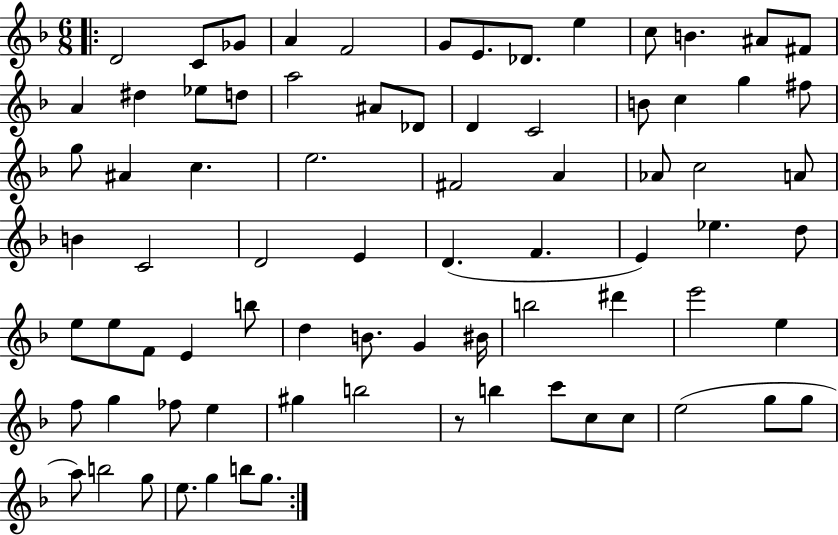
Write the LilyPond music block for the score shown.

{
  \clef treble
  \numericTimeSignature
  \time 6/8
  \key f \major
  \repeat volta 2 { \bar ".|:" d'2 c'8 ges'8 | a'4 f'2 | g'8 e'8. des'8. e''4 | c''8 b'4. ais'8 fis'8 | \break a'4 dis''4 ees''8 d''8 | a''2 ais'8 des'8 | d'4 c'2 | b'8 c''4 g''4 fis''8 | \break g''8 ais'4 c''4. | e''2. | fis'2 a'4 | aes'8 c''2 a'8 | \break b'4 c'2 | d'2 e'4 | d'4.( f'4. | e'4) ees''4. d''8 | \break e''8 e''8 f'8 e'4 b''8 | d''4 b'8. g'4 bis'16 | b''2 dis'''4 | e'''2 e''4 | \break f''8 g''4 fes''8 e''4 | gis''4 b''2 | r8 b''4 c'''8 c''8 c''8 | e''2( g''8 g''8 | \break a''8) b''2 g''8 | e''8. g''4 b''8 g''8. | }
}